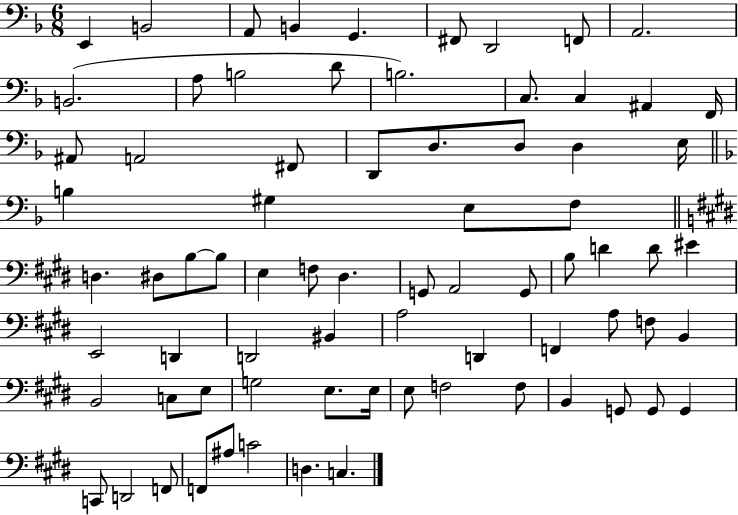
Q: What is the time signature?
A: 6/8